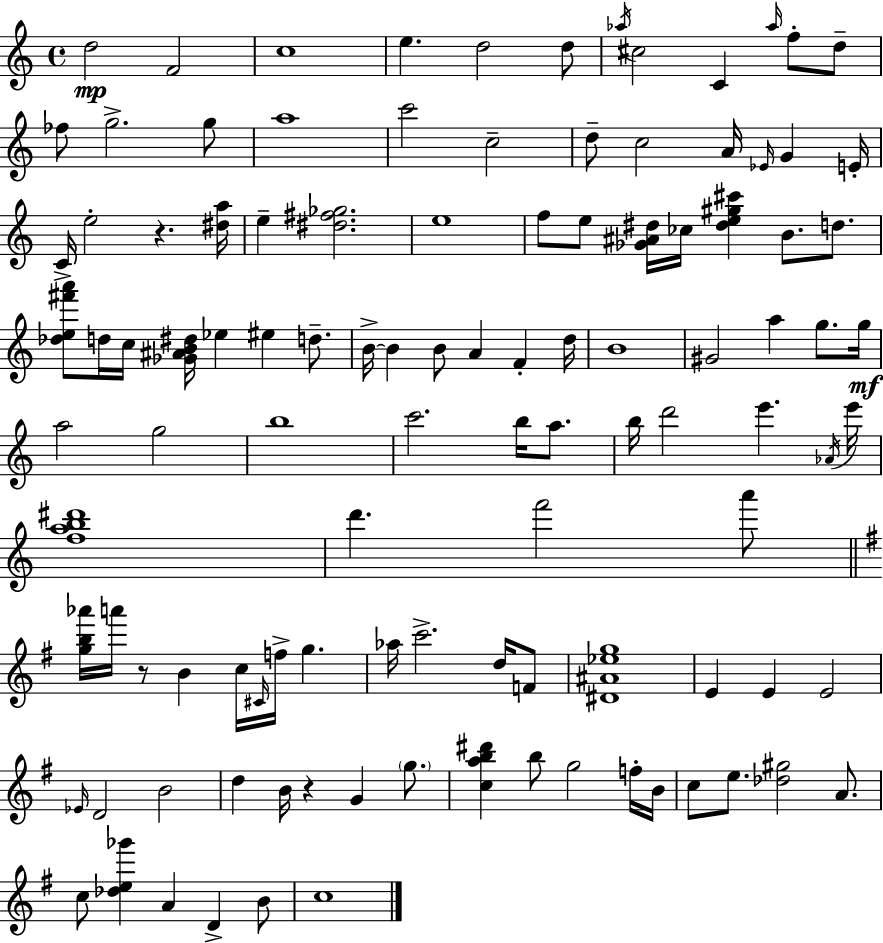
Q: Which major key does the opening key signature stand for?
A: C major